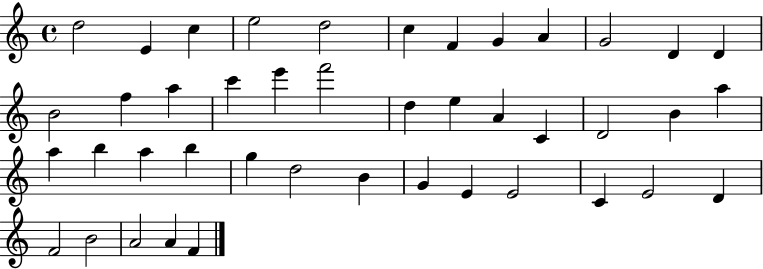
{
  \clef treble
  \time 4/4
  \defaultTimeSignature
  \key c \major
  d''2 e'4 c''4 | e''2 d''2 | c''4 f'4 g'4 a'4 | g'2 d'4 d'4 | \break b'2 f''4 a''4 | c'''4 e'''4 f'''2 | d''4 e''4 a'4 c'4 | d'2 b'4 a''4 | \break a''4 b''4 a''4 b''4 | g''4 d''2 b'4 | g'4 e'4 e'2 | c'4 e'2 d'4 | \break f'2 b'2 | a'2 a'4 f'4 | \bar "|."
}